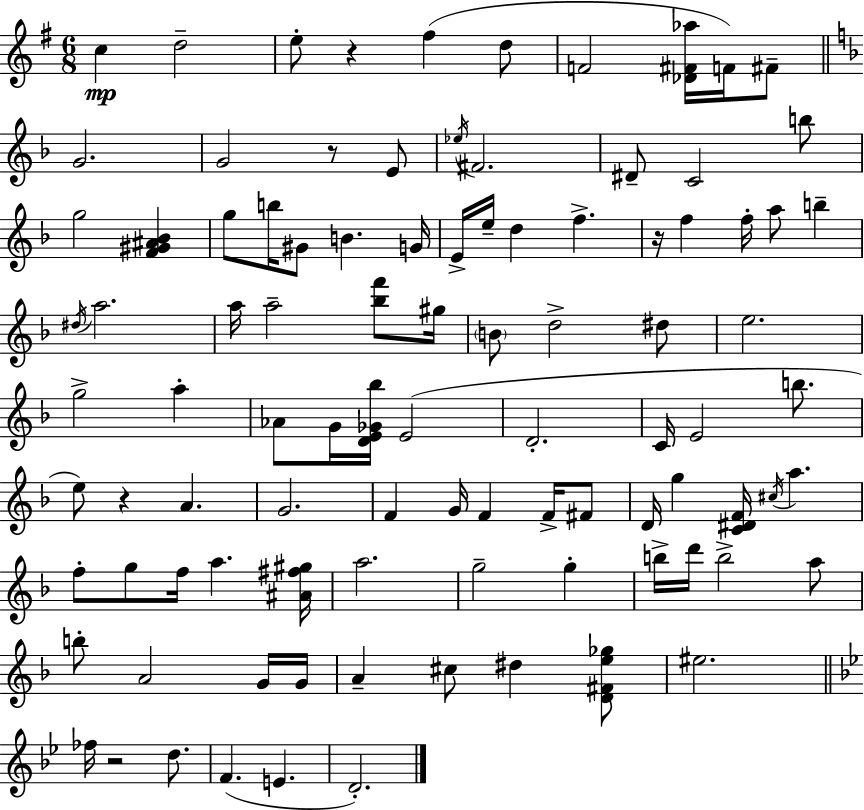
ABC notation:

X:1
T:
M:6/8
L:1/8
K:G
!mp!c2 !tenuto!d4 | .e z2 (f2 d | =F4 [_D^F_a]/2 =F/2) !tenuto!^F ||
K:Dm
G6 | G4 z E | {/_e/2} ^F6 | !tenuto!^D C4 =b |
g4 [F^G^AB]2 | g =b/2 ^G =B3 =G/2 | !accent!E/2 !tenuto!e/2 d2 !accent!f3 | z/2 f2 .f/2 a !tenuto!=b2 |
{/^d/2} a6 | a/2 !tenuto!a4 [bf'] ^g/2 | =B !accent!d4 ^d | e6 |
!accent!g4 .a2 | _A G/2 [DE_Gb]/2 (E4 | .D6 | C/2 E4 =b3/2 |
e) z2 A3 | G6 | F2 G/2 F2 !accent!F/2 ^F | D/2 g2 [C^DF]/2 {/^c/2} a3 |
.f g f/2 a3 [^A^f^g]/2 | a6 | !tenuto!g4 .g2 | !accent!=b/2 d'/2 !accent!=b4 a |
.=b A4 G/2 G/2 | !tenuto!A2 ^c ^d2 [=D^Fe_g] | ^e6 ||
K:Bb
_f/2 z4 d3/2 | (F3 =E3 | .D6) |]